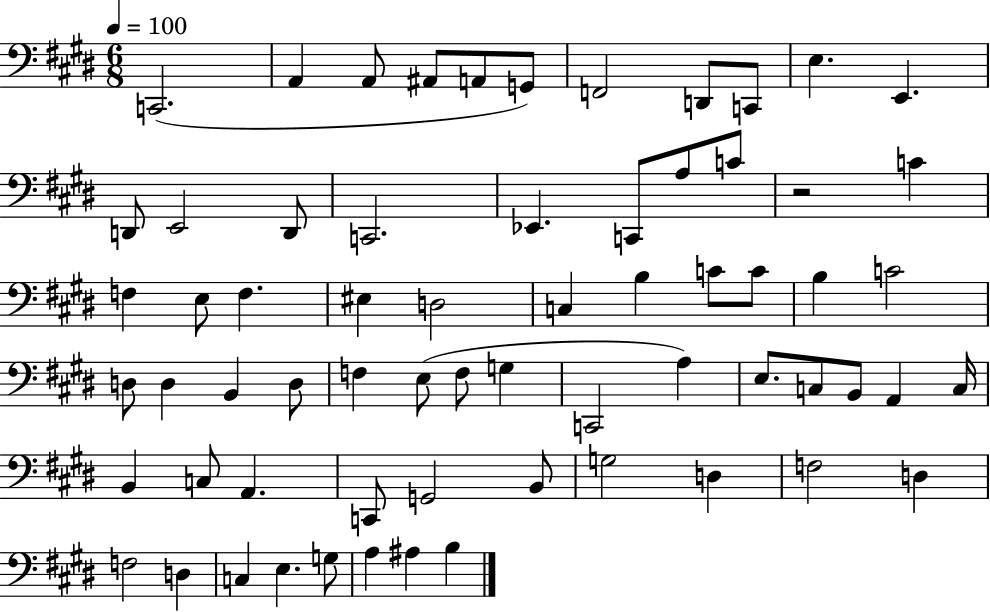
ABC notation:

X:1
T:
M:6/8
L:1/8
Q:1/4=100
K:E clef=bass
(=C,,6 | A,,2 A,, ^A,, =A,, =G,,) | =F,,4 =D,, =C,, | E,3 E,,3 |
=D,, E,,4 =D,, | =C,,6 | _E,,3 =C,, A, =C | z4 =C2 |
=F,2 E, =F,3 | ^E,2 =D,4 | =C,2 B,2 =C =C | B,2 =C4 |
=D, =D,2 B,,2 =D, | =F,2 (E, =F, =G,2 | =C,,4 A,2) | E,3/2 =C, B,, A,,2 =C,/2 |
B,,2 =C, A,,3 | =C,, =G,,4 B,, | =G,4 =D,2 | =F,4 =D,2 |
=F,4 =D,2 | =C,2 E,3 =G, | A,2 ^A,2 B,2 |]